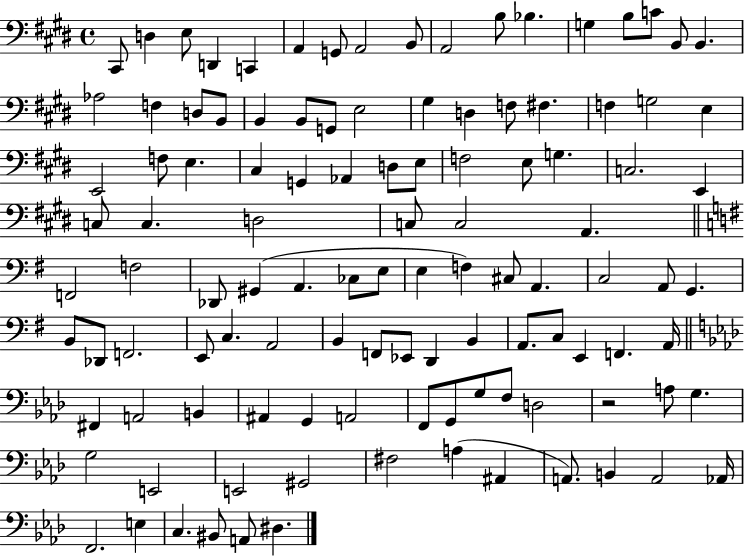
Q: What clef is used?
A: bass